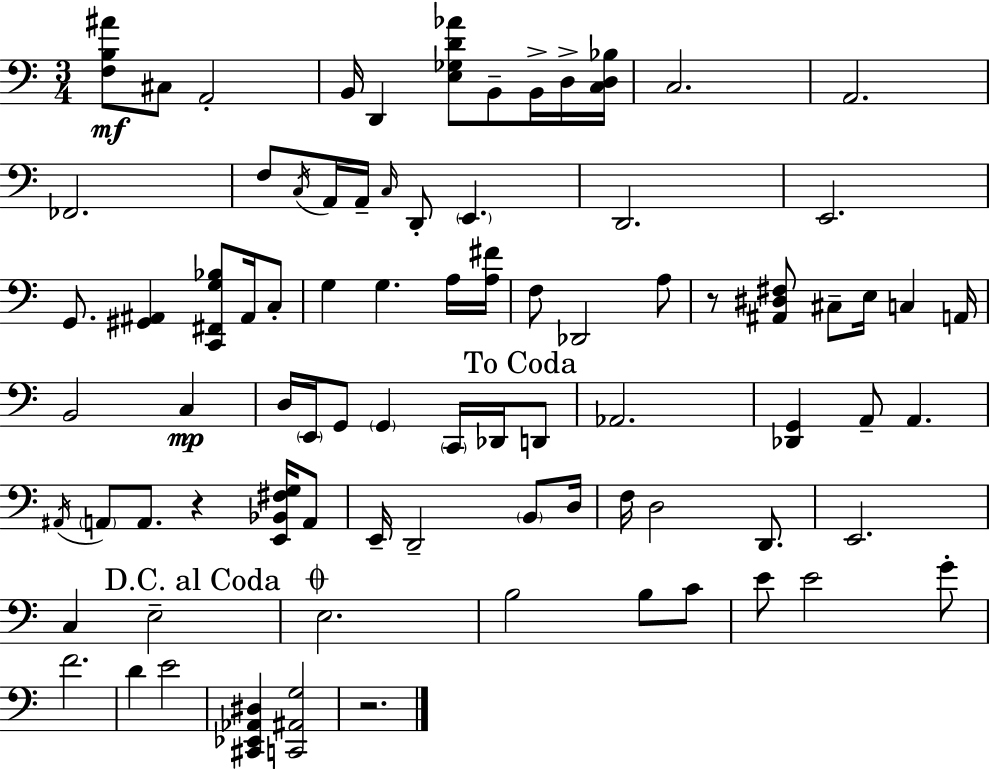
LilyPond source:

{
  \clef bass
  \numericTimeSignature
  \time 3/4
  \key a \minor
  <f b ais'>8\mf cis8 a,2-. | b,16 d,4 <e ges d' aes'>8 b,8-- b,16-> d16-> <c d bes>16 | c2. | a,2. | \break fes,2. | f8 \acciaccatura { c16 } a,16 a,16-- \grace { c16 } d,8-. \parenthesize e,4. | d,2. | e,2. | \break g,8. <gis, ais,>4 <c, fis, g bes>8 ais,16 c8-. | g4 g4. a16 <a fis'>16 | f8 des,2 a8 | r8 <ais, dis fis>8 cis8-- e16 c4 a,16 | \break b,2 c4\mp | d16 \parenthesize e,16 g,8 \parenthesize g,4 \parenthesize c,16 des,16 d,8 | \once \override Score.RehearsalMark.break-visibility = #begin-of-line-invisible \once \override Score.RehearsalMark.self-alignment-X = #RIGHT \mark "To Coda" aes,2. | <des, g,>4 a,8-- a,4. | \break \acciaccatura { ais,16 } \parenthesize a,8 a,8. r4 <e, bes, fis g>16 a,8 | e,16-- d,2-- \parenthesize b,8 d16 | f16 d2 d,8. | e,2. | \break c4 e2-- | \once \override Score.RehearsalMark.break-visibility = #begin-of-line-invisible \once \override Score.RehearsalMark.self-alignment-X = #RIGHT \mark "D.C. al Coda" <>^\markup { \musicglyph "scripts.coda" } e2. | b2 b8 c'8 | e'8 e'2 g'8-. | \break f'2. | d'4 e'2 | <cis, ees, aes, dis>4 <c, ais, g>2 | r2. | \break \bar "|."
}